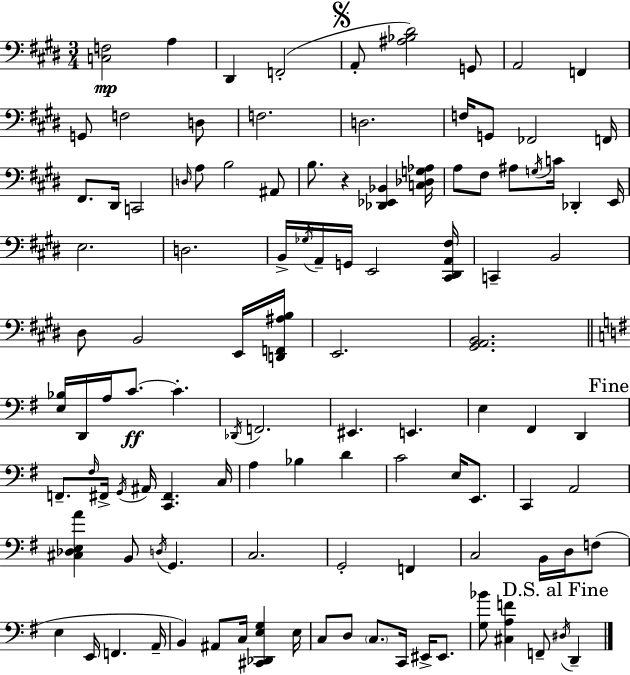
X:1
T:
M:3/4
L:1/8
K:E clef=bass
!mp![=C,=F,]4 A,2 | D,,2 (.=F,,4 !segno!| .A,, [^A,_B,D]4) =G,, | A,,4 =F,,2 |
=G,, =F,4 =D, | =F,6 | =D,6 | =F,/2 =G,, _F,,4 =F,,/2 |
F,,3/2 D,,/2 =C,,4 | {=D,/2} A, B,4 ^A,, | B,3/2 z2 [_D,,_E,,_B,,]2 [=C,_D,=G,_A,]/2 | A, F, ^A, {/=G,/2} =C/2 ._D,,2 E,,/2 |
E,6 | =D,6 | !accent!B,,/2 {/_G,/2} !tenuto!A,,/2 =G,,/2 E,,4 [C,,D,,A,,F,]/2 | !tenuto!=C,,2 B,,4 |
D, B,,4 E,,/2 [=D,,=F,,^A,B,]/2 | E,,6 | [G,,A,,B,,]6 ||
K:G clef=bass
[E,_B,]/2 D,,/2 A,/2 !ff!C3/2- .C3 | {/_D,,/2} =F,,6 | ^E,,3 =E,,3 | E,2 F,,2 D,,2 "^Fine"|
!tenuto!=F,,3/2 {^F,/2} !accent!^F,,/2 {/G,,/2} ^A,,/2 [C,,^F,,]3 C,/2 | A,2 _B,2 D2 | C4 E,/2 E,,3/2 | C,,2 A,,4 |
[^C,_D,E,A]2 B,, {/=D,/2} G,,3 | C,6 | .G,,4 =F,,2 | C,4 B,,/2 D,/2 (=F, |
E,2 E,,/2 =F,,3 !tenuto!A,,/2 | B,,2) ^A,, C,/2 [^C,,_D,,E,G,]2 E,/2 | C, D, C,3/2 C,,/2 !accent!^E,,/2 ^E,,3/2 | [G,_B] [^C,A,=F]2 !tenuto!=F,, {/^D,/2} !tenuto!=D,,2 "^D.S. al Fine"|]